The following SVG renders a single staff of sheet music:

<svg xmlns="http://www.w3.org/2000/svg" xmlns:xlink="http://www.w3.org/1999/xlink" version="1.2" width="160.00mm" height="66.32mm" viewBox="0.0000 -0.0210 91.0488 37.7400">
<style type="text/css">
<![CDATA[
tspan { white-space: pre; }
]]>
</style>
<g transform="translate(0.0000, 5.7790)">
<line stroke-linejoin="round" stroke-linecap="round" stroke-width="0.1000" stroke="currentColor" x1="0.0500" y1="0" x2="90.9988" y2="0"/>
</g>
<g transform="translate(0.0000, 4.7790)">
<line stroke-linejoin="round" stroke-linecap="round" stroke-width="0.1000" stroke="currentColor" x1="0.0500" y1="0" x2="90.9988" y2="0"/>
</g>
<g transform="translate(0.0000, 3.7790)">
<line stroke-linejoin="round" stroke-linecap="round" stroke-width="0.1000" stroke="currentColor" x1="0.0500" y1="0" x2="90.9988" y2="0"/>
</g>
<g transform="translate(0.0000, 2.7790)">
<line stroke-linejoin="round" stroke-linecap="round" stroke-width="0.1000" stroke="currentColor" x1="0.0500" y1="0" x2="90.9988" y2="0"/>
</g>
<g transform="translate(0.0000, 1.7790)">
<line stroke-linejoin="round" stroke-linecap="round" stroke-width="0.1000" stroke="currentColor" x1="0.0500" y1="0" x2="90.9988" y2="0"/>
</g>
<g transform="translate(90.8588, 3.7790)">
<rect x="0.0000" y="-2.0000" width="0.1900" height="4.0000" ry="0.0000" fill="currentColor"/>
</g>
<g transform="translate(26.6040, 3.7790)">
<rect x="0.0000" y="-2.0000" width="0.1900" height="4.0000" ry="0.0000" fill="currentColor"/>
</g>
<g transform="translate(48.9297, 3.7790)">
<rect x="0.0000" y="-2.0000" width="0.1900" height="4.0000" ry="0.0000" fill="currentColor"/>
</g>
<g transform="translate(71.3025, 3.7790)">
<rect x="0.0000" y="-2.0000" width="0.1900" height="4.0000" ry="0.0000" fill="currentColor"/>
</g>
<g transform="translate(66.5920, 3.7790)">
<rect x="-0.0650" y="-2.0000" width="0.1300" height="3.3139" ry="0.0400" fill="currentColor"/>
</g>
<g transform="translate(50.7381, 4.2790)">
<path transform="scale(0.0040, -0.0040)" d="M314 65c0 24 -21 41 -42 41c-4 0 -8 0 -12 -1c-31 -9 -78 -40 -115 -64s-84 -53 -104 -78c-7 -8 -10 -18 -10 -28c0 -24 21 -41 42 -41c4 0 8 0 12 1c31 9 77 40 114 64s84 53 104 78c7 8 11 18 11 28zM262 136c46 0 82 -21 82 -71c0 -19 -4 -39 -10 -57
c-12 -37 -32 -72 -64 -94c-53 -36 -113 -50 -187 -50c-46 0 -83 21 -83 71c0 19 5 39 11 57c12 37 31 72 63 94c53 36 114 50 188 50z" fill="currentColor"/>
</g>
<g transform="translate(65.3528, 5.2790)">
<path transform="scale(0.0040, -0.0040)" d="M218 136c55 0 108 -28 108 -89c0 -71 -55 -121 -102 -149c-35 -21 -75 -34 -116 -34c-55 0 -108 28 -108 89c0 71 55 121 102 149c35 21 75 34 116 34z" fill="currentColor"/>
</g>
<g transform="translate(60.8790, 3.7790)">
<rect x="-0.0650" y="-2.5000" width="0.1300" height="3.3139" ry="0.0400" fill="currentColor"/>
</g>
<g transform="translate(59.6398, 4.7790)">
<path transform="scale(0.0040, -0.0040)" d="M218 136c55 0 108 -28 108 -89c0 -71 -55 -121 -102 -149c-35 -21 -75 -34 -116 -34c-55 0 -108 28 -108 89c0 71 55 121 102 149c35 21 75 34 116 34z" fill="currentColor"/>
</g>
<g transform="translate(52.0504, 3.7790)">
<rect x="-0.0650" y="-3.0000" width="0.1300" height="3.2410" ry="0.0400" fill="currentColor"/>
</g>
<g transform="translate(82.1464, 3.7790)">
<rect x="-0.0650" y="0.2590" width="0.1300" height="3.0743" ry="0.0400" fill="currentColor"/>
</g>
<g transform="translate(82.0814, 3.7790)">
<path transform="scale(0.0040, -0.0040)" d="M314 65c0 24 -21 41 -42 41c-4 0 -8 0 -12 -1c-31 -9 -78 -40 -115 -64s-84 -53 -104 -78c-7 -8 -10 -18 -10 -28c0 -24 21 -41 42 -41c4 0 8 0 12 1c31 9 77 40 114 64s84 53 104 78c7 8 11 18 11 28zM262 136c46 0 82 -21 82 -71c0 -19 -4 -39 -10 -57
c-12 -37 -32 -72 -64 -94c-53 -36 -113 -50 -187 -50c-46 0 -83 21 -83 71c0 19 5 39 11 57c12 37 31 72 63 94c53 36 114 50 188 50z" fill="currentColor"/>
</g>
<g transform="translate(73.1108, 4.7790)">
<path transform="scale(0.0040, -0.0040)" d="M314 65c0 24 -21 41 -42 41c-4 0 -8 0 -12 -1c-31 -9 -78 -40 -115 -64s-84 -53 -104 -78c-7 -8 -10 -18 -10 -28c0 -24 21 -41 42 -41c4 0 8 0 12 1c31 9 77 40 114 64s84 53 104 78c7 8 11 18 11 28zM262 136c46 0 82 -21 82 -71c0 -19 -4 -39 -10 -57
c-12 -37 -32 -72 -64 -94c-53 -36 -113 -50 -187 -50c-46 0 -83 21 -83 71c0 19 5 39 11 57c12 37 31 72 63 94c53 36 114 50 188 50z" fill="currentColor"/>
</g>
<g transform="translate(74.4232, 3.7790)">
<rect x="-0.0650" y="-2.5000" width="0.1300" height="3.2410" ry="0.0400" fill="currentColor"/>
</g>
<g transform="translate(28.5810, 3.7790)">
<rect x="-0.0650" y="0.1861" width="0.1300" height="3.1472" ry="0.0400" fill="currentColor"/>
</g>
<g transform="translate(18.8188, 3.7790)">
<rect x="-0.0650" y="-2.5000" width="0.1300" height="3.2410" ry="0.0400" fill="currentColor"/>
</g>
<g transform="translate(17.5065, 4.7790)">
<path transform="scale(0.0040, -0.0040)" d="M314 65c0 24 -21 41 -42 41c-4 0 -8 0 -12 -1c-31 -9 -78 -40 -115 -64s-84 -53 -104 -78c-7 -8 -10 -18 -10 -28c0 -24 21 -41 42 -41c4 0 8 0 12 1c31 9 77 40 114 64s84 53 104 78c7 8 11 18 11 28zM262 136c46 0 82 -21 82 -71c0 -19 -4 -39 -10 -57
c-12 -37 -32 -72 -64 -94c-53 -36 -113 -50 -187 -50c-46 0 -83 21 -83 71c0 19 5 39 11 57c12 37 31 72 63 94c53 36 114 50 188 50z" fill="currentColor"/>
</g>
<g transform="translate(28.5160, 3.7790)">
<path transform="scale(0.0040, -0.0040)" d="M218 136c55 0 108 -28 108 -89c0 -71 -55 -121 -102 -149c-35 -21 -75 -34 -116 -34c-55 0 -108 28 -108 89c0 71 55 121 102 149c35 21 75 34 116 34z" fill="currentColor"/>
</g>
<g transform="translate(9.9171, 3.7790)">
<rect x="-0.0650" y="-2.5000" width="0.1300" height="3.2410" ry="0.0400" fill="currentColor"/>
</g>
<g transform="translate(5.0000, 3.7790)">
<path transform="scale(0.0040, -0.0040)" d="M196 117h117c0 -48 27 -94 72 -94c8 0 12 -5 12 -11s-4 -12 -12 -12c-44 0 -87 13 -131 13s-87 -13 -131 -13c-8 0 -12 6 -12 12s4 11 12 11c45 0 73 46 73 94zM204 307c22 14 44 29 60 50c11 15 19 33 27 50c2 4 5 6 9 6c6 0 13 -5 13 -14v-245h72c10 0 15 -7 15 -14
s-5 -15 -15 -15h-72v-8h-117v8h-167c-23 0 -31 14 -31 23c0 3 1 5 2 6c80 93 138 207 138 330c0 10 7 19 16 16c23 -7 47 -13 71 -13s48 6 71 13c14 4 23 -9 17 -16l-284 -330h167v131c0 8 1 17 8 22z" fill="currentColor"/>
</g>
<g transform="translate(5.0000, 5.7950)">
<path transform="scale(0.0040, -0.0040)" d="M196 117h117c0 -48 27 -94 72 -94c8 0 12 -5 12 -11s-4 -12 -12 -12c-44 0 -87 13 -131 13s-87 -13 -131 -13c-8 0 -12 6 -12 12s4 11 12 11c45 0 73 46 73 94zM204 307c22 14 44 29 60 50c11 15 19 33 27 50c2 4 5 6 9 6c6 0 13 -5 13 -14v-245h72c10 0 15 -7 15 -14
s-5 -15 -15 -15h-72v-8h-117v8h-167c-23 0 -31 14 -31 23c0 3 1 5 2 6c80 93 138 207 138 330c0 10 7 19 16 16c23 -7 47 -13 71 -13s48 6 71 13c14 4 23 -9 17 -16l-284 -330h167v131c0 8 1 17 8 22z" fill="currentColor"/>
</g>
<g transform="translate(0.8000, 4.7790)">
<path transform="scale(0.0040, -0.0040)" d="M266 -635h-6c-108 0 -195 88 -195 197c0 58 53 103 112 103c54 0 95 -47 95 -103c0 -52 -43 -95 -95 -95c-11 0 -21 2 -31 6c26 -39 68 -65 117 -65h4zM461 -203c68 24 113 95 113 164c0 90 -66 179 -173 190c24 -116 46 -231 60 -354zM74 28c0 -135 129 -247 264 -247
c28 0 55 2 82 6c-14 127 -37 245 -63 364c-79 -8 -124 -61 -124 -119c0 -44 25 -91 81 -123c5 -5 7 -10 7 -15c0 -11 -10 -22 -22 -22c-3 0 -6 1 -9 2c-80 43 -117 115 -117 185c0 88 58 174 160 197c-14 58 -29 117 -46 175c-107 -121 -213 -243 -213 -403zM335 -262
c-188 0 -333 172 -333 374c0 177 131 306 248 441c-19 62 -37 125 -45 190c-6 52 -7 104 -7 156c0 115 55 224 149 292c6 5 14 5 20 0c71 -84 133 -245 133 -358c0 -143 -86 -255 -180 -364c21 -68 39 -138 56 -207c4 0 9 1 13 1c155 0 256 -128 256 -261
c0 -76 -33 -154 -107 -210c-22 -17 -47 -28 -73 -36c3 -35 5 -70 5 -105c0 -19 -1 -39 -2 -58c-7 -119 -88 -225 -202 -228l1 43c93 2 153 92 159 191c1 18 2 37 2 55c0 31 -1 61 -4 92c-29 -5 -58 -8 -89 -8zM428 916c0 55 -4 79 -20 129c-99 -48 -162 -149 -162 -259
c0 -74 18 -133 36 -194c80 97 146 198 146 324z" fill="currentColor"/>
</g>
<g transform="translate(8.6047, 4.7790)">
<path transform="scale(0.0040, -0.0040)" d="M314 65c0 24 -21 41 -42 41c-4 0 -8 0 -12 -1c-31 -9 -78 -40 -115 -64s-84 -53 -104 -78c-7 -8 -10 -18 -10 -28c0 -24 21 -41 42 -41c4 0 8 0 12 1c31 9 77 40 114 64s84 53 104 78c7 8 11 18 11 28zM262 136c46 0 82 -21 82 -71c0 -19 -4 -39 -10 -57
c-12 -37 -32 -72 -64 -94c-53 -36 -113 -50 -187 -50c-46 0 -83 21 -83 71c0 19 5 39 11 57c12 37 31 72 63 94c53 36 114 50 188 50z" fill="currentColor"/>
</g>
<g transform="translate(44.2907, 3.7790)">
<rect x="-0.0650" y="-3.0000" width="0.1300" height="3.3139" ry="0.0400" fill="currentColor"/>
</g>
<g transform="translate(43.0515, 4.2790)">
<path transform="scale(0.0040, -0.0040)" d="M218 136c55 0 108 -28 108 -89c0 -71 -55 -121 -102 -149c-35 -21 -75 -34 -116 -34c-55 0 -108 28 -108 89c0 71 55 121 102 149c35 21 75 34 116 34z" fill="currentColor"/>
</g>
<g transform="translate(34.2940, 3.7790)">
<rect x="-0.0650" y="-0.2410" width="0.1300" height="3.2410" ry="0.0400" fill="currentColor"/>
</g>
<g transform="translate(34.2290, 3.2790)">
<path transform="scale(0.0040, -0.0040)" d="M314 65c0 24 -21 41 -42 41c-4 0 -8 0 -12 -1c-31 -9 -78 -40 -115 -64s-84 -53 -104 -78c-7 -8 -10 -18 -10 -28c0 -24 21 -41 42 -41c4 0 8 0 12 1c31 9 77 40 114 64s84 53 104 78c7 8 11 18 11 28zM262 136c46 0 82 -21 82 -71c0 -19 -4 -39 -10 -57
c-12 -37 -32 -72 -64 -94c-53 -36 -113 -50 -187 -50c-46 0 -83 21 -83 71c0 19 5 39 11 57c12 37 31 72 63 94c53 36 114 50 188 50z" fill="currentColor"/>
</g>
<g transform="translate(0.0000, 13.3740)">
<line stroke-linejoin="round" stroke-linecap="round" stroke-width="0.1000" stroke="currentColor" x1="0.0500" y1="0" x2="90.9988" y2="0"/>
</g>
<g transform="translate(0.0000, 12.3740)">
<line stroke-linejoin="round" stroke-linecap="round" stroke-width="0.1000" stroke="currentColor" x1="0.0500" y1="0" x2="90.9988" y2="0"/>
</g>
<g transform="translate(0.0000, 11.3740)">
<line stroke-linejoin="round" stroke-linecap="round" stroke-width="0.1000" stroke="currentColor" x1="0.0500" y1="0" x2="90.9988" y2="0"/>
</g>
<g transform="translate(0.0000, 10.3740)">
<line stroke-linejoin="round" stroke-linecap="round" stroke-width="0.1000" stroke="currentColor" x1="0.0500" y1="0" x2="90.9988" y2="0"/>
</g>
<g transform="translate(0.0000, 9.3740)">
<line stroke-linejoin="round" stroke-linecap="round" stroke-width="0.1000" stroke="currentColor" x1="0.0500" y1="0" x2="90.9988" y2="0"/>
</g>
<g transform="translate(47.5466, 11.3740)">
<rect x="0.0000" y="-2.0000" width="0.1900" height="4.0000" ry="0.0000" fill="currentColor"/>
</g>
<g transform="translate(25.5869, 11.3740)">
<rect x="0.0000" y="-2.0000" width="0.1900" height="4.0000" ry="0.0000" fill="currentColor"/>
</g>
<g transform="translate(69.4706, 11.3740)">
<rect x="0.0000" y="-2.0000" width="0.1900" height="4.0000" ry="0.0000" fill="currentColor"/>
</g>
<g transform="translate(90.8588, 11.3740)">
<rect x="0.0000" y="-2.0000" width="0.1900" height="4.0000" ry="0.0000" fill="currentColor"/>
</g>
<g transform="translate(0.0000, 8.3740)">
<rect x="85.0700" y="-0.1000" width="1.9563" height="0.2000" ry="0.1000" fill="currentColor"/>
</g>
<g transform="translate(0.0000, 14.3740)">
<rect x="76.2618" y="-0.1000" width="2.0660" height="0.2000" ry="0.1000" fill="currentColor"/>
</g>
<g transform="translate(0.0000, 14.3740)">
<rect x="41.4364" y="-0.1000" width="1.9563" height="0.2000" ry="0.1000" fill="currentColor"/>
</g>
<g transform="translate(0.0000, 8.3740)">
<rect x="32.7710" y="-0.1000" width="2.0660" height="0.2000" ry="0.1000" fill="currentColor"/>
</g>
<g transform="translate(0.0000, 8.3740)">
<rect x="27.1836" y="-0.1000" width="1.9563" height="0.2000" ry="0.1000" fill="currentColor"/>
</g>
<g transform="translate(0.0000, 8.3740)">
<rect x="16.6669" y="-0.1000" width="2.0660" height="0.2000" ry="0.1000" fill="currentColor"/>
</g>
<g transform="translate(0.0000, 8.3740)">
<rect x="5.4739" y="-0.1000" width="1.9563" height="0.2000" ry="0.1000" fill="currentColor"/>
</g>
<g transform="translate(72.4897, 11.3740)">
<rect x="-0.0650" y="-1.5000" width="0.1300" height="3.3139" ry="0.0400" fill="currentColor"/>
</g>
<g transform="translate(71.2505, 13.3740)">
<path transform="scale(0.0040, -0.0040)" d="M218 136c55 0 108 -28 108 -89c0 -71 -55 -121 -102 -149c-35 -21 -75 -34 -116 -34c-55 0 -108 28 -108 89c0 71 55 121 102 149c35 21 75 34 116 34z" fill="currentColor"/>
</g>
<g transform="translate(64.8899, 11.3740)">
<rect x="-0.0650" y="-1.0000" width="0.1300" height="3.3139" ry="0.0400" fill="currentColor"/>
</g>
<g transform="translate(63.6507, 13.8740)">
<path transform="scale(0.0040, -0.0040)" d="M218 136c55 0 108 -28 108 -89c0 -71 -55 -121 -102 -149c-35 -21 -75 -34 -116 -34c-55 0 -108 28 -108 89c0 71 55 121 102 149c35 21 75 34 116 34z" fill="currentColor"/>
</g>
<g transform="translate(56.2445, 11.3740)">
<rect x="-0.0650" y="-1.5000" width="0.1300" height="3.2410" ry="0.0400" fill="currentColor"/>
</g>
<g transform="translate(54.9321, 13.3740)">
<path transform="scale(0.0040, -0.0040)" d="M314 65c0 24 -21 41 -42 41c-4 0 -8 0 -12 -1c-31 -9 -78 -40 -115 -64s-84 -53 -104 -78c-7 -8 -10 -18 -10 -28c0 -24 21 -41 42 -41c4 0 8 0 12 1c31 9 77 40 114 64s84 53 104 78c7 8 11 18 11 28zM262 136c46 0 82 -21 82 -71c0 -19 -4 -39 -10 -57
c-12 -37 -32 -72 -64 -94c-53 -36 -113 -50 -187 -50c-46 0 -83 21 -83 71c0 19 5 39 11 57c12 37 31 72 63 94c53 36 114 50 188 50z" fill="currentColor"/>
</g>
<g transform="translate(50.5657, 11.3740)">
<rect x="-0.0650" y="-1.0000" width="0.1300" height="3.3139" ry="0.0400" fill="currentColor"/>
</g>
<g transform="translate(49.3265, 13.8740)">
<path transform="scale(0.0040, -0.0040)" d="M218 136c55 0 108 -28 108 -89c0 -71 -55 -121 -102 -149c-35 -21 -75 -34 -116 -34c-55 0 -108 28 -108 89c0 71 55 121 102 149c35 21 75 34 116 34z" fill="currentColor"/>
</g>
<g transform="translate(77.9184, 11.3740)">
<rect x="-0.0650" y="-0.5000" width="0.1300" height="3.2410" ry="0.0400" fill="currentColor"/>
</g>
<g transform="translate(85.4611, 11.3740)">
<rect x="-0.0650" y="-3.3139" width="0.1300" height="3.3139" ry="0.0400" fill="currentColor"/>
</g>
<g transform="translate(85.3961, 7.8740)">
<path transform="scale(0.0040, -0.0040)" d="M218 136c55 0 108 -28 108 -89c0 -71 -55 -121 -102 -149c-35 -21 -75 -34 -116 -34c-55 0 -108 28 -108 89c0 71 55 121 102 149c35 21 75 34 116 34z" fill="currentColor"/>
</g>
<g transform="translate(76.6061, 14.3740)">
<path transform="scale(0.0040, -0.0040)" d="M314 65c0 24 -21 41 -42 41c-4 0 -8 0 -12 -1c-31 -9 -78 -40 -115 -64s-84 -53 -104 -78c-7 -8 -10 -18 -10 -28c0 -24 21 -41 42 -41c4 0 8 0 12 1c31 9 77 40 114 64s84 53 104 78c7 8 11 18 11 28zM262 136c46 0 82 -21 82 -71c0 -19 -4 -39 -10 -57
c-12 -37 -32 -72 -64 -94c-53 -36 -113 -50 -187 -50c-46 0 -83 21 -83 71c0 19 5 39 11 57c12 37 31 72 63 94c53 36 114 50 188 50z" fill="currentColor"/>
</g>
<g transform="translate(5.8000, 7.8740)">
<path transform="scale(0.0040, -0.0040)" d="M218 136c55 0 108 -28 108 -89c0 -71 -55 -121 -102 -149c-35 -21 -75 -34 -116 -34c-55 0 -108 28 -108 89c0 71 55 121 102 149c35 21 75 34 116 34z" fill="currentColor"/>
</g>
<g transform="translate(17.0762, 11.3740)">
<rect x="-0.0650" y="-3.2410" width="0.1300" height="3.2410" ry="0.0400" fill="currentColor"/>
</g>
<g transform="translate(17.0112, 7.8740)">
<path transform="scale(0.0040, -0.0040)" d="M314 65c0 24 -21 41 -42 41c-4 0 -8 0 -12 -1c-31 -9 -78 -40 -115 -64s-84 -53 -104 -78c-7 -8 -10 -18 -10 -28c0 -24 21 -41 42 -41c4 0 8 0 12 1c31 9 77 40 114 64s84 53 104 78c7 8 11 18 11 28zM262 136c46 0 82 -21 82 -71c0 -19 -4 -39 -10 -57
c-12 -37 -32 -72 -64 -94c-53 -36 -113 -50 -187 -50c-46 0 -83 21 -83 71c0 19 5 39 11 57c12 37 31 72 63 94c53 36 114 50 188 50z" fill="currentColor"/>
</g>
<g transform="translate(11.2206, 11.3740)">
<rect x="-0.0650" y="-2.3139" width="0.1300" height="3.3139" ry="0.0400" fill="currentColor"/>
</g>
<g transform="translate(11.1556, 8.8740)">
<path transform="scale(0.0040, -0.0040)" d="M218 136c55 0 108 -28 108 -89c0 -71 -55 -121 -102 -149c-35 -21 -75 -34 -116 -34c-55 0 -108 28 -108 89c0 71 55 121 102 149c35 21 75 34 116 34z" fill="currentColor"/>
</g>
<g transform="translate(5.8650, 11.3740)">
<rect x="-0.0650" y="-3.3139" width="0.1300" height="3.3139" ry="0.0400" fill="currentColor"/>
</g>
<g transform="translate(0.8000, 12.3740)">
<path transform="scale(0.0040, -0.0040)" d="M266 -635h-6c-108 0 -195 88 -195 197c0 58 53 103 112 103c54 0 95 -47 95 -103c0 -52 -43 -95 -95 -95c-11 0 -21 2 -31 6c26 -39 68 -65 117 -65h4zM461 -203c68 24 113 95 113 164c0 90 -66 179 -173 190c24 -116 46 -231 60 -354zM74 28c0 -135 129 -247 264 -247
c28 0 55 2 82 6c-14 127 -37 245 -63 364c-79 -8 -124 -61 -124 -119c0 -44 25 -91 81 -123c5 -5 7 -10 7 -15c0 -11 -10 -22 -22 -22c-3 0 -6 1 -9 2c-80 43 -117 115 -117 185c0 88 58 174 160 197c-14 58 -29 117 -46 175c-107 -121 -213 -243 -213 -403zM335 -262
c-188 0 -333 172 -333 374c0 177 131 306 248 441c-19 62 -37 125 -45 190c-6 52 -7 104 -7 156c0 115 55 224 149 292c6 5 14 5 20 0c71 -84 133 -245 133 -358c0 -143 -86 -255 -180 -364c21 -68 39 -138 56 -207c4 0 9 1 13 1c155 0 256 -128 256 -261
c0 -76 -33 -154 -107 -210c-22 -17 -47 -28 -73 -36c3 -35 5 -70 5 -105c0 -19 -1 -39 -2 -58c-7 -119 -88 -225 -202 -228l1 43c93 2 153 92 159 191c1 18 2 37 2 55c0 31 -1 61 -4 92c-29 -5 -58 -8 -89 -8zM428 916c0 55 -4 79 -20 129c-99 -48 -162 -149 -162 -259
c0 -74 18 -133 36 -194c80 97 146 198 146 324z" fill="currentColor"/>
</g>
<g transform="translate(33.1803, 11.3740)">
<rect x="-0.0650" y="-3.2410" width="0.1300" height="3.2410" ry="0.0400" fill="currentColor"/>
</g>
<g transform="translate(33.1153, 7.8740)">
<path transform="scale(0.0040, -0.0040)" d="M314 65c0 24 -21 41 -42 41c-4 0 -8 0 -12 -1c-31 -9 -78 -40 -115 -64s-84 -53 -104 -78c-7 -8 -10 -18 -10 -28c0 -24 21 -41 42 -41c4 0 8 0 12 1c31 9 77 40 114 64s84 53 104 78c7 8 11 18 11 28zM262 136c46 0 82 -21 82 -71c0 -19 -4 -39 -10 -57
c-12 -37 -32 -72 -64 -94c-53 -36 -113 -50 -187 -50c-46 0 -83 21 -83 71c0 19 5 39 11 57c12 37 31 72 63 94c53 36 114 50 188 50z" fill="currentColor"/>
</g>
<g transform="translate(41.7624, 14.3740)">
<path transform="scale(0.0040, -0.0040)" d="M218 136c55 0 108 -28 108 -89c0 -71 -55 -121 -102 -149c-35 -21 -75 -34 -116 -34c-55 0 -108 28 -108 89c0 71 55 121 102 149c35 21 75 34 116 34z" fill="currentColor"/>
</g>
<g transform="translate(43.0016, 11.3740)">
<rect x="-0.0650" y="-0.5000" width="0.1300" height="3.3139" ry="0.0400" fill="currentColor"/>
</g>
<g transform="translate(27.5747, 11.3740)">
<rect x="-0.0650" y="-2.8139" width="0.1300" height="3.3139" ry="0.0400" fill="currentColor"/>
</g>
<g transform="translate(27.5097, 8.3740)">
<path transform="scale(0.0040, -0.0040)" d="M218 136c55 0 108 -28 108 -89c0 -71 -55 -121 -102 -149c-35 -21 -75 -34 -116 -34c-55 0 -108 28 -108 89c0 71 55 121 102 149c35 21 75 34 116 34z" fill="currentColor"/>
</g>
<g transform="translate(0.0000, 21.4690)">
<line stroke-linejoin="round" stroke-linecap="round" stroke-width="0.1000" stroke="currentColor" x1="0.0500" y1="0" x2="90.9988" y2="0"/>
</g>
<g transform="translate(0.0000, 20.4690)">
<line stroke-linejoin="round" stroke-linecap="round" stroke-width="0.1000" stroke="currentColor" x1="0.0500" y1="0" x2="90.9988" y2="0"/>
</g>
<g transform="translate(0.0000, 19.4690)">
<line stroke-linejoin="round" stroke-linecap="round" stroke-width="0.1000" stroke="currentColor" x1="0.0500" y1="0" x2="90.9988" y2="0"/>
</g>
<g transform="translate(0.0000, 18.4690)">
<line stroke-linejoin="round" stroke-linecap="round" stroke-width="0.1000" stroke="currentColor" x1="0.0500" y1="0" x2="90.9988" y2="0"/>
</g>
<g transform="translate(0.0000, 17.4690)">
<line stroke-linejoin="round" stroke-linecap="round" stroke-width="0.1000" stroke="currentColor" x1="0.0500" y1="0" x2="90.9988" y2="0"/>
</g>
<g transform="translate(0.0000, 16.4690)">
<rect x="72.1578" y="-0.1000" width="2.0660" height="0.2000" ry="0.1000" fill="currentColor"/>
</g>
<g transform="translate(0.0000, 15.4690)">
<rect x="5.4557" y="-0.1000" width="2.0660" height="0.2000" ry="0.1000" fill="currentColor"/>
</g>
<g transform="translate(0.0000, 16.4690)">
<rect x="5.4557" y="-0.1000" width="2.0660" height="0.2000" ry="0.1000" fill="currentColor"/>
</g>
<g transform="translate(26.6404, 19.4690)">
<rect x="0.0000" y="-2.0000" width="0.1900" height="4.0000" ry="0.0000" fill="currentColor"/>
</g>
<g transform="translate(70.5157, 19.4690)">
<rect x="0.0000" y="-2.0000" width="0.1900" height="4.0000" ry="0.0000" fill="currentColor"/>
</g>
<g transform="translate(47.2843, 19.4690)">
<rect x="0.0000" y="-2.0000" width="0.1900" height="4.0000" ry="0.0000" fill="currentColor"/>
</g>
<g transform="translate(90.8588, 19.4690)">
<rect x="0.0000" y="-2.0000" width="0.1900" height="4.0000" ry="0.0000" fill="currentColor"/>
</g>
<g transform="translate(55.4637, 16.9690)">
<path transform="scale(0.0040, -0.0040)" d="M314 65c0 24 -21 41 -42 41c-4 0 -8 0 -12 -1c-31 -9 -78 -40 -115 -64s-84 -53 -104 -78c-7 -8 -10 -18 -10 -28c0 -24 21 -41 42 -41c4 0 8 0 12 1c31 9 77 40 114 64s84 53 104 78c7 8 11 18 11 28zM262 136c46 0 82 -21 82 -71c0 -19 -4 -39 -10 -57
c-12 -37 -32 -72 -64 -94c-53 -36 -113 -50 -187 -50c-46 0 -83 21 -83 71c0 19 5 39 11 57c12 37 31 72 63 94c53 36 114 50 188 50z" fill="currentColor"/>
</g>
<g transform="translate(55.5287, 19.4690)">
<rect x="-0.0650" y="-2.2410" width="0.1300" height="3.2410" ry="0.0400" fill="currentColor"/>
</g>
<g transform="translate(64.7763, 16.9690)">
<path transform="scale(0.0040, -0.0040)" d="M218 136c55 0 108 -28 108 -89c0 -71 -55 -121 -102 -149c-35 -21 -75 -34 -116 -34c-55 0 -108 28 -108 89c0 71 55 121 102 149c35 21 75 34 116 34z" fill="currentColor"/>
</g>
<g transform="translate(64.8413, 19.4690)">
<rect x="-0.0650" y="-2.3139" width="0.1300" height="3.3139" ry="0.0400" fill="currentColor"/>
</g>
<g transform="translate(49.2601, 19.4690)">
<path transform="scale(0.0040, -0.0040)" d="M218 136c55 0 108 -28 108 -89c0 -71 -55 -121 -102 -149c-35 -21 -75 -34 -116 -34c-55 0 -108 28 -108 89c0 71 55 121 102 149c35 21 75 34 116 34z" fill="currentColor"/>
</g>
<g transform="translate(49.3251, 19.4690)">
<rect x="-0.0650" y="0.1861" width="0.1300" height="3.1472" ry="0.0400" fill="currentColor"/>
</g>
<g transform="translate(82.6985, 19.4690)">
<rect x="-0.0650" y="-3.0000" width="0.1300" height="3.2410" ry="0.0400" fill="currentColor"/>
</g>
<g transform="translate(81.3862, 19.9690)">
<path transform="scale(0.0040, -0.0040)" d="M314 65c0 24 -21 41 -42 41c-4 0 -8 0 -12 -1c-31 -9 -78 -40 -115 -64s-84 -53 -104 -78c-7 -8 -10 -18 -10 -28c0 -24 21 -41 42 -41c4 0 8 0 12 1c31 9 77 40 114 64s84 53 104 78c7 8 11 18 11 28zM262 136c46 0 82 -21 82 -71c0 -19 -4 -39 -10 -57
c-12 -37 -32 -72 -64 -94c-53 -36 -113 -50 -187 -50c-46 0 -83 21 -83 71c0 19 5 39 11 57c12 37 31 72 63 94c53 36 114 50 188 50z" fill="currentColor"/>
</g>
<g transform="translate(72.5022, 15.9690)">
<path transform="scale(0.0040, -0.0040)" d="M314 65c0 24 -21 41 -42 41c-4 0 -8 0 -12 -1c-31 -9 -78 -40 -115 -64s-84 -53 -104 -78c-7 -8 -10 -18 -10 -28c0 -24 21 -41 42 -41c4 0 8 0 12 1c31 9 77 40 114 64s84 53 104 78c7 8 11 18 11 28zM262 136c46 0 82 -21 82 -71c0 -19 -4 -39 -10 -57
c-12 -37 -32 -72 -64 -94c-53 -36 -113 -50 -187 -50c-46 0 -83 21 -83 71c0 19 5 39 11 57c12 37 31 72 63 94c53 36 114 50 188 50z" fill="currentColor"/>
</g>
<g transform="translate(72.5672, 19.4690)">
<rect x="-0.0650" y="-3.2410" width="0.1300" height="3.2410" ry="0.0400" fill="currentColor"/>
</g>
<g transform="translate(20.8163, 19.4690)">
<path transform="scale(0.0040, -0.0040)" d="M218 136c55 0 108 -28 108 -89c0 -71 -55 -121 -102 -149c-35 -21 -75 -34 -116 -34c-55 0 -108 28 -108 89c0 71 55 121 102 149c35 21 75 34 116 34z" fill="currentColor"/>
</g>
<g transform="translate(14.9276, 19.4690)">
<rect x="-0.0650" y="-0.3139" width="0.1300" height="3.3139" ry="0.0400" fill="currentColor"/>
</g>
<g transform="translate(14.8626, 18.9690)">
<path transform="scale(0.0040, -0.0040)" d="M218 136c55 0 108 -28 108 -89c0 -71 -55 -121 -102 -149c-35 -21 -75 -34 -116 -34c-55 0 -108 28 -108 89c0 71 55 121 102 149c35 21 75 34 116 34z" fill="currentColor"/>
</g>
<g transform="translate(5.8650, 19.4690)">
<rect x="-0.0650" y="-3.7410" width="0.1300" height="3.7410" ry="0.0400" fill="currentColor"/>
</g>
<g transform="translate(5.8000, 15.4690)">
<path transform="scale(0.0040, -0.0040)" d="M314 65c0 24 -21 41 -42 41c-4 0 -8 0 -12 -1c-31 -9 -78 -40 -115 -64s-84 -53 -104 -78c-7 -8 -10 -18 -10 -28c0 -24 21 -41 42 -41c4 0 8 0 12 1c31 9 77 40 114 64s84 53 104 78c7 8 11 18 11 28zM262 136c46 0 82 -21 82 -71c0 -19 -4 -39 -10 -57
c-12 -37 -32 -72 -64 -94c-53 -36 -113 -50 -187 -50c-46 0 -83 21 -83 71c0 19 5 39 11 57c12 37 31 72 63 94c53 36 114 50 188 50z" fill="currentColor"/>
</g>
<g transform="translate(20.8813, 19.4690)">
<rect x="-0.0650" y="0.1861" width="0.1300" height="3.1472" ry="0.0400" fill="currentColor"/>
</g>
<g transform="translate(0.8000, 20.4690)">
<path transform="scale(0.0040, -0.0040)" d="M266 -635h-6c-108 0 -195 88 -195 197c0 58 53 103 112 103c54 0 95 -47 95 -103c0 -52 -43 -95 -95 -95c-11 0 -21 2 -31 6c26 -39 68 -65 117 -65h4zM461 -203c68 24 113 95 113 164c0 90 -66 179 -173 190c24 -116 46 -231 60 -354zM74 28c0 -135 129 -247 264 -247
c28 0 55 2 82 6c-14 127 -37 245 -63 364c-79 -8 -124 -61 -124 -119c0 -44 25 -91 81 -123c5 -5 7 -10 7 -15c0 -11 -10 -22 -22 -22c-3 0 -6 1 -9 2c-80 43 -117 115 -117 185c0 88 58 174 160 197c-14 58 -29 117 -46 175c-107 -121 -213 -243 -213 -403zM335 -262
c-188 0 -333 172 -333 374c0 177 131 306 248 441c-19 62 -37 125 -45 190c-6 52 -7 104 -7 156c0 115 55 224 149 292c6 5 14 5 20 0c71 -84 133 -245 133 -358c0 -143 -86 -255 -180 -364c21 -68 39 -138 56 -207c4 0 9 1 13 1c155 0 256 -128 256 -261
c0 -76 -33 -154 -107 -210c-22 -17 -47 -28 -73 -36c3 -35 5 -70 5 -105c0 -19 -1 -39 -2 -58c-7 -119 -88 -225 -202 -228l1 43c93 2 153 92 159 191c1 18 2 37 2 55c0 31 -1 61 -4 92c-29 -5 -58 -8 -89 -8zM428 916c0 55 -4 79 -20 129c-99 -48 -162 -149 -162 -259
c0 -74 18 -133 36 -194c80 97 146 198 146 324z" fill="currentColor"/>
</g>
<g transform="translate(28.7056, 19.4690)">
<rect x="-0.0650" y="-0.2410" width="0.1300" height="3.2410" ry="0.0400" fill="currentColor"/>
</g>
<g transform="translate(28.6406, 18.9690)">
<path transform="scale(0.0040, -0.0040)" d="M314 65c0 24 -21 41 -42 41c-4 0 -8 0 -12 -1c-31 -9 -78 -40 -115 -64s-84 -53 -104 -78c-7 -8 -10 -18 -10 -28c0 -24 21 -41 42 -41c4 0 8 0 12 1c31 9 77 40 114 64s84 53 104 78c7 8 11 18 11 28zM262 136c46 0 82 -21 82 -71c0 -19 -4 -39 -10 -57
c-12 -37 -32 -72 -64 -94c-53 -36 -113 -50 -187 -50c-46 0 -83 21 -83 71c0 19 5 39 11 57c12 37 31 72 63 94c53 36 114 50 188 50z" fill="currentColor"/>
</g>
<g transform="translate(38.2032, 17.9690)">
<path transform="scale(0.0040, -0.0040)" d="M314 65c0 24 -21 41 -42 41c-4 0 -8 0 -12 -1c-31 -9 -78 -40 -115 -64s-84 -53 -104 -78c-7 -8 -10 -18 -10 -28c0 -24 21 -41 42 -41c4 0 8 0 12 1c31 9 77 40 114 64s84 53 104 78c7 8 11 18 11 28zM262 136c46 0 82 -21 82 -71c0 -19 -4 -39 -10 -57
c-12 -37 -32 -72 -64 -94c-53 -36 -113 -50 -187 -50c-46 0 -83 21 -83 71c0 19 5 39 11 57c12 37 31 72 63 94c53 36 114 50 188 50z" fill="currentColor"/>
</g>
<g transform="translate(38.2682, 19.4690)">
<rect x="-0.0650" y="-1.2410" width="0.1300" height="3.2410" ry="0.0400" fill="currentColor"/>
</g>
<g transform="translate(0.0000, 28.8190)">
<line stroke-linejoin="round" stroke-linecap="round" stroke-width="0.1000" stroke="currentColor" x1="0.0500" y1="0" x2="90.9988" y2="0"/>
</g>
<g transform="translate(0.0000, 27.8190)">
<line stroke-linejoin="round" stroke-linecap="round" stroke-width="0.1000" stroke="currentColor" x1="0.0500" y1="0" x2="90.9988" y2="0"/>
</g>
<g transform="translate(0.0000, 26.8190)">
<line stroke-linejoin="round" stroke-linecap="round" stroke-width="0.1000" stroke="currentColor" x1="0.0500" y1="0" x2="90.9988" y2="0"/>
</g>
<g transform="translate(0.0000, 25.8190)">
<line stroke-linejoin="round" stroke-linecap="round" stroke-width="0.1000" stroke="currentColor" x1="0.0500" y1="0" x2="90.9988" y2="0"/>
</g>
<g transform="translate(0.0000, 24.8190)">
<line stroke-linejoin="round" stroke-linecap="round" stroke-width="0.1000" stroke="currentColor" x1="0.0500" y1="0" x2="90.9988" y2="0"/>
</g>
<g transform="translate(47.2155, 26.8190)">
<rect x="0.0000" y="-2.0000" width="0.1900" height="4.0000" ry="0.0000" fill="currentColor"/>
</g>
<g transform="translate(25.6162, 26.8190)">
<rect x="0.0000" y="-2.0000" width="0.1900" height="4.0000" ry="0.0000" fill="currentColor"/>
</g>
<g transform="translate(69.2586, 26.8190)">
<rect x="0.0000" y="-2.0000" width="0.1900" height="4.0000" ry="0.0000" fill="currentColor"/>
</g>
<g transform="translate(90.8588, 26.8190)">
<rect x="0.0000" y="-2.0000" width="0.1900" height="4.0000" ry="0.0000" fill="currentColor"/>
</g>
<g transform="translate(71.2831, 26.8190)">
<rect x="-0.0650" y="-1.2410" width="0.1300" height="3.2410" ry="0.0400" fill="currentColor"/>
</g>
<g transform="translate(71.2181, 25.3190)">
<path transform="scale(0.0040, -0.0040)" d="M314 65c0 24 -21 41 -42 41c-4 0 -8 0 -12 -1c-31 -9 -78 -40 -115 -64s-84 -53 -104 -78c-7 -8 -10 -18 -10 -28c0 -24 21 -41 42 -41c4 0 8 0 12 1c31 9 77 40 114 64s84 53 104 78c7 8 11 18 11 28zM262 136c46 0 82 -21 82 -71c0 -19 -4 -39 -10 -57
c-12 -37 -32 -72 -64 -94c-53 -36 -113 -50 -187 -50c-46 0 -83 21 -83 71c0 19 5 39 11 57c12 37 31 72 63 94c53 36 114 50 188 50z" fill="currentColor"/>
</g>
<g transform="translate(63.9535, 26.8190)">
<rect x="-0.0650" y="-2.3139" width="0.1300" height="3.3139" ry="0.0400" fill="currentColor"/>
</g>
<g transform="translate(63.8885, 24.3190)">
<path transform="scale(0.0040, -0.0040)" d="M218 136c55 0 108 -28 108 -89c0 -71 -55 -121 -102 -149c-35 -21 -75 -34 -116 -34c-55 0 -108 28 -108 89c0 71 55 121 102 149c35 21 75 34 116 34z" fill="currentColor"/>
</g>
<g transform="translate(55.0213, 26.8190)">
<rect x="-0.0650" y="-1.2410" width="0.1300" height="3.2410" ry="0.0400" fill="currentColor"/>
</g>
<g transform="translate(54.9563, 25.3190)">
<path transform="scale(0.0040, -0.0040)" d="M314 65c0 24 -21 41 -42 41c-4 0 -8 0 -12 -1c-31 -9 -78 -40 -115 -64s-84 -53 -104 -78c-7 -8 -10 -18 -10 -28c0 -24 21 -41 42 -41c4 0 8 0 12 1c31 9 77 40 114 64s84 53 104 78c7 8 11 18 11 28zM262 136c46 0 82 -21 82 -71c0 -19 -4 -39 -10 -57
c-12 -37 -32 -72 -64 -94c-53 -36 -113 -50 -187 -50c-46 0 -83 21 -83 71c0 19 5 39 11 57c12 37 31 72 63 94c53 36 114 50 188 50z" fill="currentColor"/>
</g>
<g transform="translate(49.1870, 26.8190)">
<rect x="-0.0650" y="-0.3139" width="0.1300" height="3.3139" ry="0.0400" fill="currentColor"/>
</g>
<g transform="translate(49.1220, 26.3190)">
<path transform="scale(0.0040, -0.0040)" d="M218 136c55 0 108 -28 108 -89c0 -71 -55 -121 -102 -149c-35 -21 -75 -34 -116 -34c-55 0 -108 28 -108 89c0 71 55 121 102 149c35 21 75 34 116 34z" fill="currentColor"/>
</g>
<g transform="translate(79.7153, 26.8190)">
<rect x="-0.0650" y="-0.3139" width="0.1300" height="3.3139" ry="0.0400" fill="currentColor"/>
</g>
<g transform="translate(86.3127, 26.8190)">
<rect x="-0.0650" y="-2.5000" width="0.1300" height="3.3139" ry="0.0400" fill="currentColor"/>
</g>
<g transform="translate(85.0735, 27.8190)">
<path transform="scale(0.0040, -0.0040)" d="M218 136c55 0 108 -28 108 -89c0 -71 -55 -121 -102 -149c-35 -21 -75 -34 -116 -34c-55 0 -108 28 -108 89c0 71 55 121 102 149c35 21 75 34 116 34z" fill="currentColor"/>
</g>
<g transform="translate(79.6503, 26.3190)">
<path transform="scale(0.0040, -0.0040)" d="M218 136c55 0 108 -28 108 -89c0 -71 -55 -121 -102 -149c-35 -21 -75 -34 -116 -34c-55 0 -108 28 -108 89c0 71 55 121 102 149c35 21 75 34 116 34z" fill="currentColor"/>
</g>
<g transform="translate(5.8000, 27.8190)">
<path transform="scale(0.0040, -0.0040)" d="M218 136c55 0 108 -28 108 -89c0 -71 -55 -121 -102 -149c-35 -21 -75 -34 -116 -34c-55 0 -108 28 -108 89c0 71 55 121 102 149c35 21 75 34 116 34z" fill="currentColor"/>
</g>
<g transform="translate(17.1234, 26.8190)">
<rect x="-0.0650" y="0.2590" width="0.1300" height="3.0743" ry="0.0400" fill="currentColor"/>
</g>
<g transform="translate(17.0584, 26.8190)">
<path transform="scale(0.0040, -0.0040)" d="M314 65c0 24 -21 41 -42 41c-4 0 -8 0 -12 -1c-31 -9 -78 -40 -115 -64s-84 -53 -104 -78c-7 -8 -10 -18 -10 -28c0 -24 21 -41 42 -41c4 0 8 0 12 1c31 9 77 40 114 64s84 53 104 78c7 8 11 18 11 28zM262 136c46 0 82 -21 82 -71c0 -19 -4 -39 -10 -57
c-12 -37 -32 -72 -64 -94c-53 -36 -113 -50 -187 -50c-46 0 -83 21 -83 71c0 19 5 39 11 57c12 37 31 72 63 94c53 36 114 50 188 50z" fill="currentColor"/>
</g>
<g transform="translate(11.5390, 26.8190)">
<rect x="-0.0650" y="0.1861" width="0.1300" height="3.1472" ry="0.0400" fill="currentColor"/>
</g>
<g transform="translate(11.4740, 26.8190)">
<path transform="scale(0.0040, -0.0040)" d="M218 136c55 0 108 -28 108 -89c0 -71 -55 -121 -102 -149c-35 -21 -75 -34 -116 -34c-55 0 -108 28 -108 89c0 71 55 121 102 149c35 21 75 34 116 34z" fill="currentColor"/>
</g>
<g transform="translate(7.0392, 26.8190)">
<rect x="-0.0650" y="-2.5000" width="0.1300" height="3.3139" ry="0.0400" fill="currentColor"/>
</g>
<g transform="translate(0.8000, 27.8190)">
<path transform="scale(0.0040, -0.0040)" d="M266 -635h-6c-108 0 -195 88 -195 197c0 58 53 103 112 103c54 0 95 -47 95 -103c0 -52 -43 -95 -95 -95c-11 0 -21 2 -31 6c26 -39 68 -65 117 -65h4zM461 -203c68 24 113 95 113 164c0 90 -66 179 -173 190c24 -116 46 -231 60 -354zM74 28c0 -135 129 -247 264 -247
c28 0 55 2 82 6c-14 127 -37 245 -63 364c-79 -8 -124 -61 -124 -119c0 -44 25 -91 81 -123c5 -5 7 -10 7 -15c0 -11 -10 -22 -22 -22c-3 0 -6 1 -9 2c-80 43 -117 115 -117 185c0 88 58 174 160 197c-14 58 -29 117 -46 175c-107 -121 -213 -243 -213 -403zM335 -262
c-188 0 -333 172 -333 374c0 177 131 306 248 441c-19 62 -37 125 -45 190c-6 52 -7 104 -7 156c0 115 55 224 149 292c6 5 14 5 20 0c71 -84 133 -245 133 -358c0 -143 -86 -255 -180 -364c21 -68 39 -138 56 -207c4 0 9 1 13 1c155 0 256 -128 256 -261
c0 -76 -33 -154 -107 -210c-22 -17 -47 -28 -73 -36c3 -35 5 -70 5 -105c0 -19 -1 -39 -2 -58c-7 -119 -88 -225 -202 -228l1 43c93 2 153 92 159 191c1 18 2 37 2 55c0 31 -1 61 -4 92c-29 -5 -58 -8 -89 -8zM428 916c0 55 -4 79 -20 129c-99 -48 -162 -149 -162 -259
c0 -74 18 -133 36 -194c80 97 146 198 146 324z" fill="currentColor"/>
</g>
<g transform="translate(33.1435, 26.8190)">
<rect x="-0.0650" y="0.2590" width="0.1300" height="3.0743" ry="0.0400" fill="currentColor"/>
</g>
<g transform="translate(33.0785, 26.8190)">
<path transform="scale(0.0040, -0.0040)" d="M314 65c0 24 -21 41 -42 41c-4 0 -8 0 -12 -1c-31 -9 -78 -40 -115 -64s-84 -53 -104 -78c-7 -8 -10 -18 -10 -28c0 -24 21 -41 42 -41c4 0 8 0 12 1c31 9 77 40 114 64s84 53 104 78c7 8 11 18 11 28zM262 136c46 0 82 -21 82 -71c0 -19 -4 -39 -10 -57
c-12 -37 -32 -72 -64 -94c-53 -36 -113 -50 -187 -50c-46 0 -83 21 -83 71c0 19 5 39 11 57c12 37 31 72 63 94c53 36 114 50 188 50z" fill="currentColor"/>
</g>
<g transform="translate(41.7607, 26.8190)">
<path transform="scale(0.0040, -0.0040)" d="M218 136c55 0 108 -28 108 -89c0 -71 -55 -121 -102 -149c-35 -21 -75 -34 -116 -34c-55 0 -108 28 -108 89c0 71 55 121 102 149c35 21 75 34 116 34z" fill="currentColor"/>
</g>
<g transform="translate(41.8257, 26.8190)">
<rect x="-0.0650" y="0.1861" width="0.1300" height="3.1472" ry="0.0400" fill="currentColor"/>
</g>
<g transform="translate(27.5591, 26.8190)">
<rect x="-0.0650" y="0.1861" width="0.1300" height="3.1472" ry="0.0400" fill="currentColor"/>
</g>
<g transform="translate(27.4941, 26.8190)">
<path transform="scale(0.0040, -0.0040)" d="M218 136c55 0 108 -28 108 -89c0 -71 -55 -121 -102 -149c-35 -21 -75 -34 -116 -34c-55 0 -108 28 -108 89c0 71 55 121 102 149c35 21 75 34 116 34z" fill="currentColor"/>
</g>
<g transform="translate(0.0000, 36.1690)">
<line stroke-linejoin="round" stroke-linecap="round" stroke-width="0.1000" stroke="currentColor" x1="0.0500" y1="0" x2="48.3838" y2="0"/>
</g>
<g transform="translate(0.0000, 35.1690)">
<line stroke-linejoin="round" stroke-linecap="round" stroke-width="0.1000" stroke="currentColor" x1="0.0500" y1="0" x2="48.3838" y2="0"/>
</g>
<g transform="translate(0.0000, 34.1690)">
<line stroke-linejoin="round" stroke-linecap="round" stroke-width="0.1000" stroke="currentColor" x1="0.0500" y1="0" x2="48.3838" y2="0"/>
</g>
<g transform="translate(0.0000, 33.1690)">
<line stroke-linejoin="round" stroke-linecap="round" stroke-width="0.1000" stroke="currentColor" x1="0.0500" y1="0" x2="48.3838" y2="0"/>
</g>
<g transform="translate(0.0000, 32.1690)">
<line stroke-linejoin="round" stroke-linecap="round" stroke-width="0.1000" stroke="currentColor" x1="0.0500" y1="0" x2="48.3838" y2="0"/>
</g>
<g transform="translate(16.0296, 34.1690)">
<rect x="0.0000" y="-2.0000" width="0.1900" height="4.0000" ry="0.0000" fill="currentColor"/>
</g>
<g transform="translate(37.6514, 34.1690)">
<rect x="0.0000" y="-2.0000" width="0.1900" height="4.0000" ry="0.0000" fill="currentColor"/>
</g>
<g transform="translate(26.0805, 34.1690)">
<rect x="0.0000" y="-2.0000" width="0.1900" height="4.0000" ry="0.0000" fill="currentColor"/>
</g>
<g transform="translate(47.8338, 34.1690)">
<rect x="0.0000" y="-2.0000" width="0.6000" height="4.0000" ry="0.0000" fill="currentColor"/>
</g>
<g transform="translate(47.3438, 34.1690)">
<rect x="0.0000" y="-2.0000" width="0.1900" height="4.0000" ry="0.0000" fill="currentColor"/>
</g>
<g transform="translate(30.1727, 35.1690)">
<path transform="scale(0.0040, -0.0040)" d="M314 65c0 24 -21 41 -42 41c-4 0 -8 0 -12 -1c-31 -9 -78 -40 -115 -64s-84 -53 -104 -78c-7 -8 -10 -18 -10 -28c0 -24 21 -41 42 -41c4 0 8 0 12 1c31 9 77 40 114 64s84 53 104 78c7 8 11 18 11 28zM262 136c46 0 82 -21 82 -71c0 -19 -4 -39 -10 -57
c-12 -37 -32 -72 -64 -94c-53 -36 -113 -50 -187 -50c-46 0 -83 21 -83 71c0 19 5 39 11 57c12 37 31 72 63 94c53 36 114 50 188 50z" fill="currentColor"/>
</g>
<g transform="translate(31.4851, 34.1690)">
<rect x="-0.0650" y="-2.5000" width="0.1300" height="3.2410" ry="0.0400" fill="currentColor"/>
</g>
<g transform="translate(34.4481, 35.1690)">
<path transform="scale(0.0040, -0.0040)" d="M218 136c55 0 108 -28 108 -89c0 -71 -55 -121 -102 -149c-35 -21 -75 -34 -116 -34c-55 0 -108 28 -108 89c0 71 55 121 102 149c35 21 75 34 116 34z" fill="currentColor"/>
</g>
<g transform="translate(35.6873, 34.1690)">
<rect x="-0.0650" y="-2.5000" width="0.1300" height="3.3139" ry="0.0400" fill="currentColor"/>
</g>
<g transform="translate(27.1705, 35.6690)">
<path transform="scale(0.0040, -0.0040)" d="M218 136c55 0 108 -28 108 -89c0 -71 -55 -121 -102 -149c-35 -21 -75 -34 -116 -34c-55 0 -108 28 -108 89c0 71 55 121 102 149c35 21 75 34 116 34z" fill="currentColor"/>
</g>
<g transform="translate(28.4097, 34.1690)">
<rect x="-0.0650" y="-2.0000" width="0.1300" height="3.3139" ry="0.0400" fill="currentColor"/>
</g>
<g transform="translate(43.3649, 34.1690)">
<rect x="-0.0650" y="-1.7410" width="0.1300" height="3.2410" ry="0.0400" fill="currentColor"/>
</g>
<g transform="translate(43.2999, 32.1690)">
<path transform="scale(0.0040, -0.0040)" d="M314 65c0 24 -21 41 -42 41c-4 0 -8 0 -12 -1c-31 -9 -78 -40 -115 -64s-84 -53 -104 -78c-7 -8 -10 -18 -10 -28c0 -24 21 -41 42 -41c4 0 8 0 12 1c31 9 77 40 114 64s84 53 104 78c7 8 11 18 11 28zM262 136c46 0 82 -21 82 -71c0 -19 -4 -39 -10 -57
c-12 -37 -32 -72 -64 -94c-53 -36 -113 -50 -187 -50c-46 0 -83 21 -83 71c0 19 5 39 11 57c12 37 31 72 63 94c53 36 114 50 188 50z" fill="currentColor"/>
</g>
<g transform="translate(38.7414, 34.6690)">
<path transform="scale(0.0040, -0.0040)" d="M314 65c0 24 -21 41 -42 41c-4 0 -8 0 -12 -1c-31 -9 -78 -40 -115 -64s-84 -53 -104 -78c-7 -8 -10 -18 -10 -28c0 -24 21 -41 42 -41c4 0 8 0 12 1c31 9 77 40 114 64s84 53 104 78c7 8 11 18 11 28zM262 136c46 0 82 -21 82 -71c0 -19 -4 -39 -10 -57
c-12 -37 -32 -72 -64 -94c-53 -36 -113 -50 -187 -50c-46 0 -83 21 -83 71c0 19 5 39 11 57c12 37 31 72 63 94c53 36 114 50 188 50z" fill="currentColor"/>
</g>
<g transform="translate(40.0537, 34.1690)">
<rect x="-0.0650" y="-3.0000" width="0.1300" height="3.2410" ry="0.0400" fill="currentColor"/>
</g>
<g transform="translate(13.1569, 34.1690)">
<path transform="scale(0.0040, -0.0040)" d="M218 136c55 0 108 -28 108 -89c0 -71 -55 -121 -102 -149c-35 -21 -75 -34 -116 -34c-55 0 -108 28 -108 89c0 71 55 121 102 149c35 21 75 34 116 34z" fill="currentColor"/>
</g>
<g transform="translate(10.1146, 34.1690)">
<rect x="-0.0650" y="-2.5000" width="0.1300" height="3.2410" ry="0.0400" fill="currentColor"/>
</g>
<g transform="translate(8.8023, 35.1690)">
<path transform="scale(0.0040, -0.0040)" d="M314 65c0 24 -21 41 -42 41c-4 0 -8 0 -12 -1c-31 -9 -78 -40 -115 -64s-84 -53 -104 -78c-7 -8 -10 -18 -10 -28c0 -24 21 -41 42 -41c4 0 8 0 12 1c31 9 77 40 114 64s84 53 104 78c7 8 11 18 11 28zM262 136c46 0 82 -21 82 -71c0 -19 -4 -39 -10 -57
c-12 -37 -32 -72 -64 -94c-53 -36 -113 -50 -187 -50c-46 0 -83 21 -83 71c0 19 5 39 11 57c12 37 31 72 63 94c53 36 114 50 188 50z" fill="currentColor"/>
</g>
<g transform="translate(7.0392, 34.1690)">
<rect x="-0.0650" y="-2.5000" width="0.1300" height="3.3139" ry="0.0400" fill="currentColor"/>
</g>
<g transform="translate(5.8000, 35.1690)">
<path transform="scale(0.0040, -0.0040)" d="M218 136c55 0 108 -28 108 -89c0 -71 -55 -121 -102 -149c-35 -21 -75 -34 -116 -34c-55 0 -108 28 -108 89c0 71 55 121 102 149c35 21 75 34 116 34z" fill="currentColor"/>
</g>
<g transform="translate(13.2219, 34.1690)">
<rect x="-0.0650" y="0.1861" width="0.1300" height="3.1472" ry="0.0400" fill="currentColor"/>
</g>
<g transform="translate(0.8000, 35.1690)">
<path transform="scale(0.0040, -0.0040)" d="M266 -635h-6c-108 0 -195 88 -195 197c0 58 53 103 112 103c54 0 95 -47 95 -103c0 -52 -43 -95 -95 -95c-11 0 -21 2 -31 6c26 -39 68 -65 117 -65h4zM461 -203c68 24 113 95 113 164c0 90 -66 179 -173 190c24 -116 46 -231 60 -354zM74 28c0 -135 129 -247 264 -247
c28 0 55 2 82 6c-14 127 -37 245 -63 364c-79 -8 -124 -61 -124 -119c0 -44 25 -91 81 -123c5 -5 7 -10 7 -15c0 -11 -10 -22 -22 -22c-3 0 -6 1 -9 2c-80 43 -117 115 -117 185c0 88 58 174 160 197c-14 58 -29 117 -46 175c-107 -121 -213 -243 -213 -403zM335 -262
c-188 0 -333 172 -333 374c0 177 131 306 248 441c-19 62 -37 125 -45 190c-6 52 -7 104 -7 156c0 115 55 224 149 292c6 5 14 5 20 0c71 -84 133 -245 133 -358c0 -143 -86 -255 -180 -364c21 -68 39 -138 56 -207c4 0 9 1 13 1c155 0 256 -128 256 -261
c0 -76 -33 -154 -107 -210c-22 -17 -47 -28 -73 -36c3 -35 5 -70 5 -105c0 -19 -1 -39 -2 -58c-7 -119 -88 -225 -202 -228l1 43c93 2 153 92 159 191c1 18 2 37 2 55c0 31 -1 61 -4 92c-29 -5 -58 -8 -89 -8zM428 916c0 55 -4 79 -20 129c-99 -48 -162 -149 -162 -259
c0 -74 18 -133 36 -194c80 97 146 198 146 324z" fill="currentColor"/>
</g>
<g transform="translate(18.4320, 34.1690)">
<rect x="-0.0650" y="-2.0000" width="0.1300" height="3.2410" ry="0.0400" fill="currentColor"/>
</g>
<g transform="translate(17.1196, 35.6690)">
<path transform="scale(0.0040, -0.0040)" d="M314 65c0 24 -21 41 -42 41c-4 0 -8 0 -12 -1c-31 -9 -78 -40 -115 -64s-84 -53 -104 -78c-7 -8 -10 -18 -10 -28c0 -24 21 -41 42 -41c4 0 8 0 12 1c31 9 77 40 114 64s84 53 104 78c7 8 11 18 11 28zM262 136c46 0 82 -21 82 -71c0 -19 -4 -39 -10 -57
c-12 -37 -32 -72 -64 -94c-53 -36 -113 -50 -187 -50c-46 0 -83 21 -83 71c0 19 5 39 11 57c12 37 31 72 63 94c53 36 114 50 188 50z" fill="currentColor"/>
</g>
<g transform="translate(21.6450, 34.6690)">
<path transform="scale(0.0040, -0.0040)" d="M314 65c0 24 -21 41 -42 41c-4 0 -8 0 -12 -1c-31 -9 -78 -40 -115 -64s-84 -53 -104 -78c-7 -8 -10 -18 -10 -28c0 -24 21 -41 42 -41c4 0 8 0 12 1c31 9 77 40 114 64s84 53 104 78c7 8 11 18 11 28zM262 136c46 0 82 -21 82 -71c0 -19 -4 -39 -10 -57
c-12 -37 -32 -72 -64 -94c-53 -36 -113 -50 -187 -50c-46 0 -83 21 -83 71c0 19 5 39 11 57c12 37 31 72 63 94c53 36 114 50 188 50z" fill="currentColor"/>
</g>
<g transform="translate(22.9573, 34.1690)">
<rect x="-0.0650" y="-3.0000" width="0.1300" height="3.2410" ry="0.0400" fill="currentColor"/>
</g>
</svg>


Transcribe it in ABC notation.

X:1
T:
M:4/4
L:1/8
K:C
G4 G4 | B2 c4 A2 | A4 G2 F2 | G4 B4 |
b2 g2 b4 | a2 b4 C2 | D2 E4 D2 | E2 C4 b2 |
c'4 c2 B2 | c4 e4 | B2 g4 g2 | b4 A4 |
G2 B2 B4 | B2 B4 B2 | c2 e4 g2 | e4 c2 G2 |
G2 G4 B2 | F4 A4 | F2 G4 G2 | A4 f4 |]